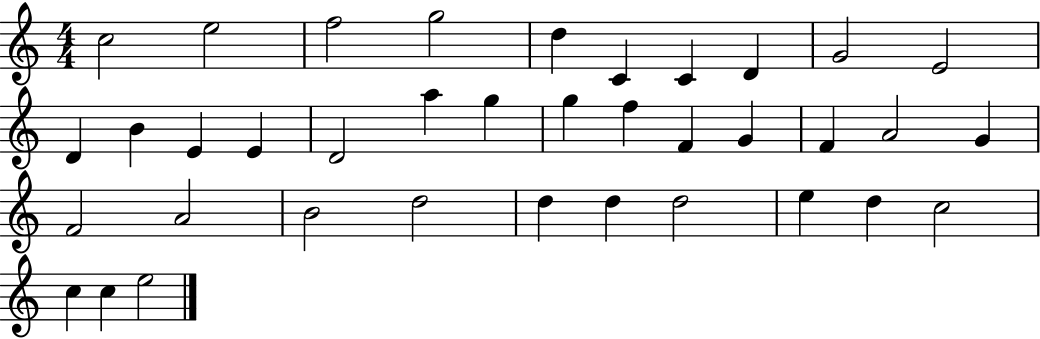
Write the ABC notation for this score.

X:1
T:
M:4/4
L:1/8
K:C
c4 e4 | f4 g4 | d2 C2 C2 D2 | G4 E4 |
D2 B2 E2 E2 | D4 a2 g2 | g2 f2 F2 G2 | F2 A4 G2 |
F4 A4 | B4 d4 | d2 d2 d4 | e2 d2 c4 |
c2 c2 e4 |]